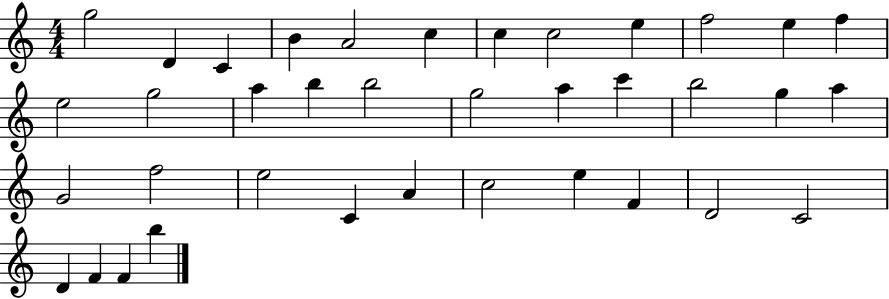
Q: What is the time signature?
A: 4/4